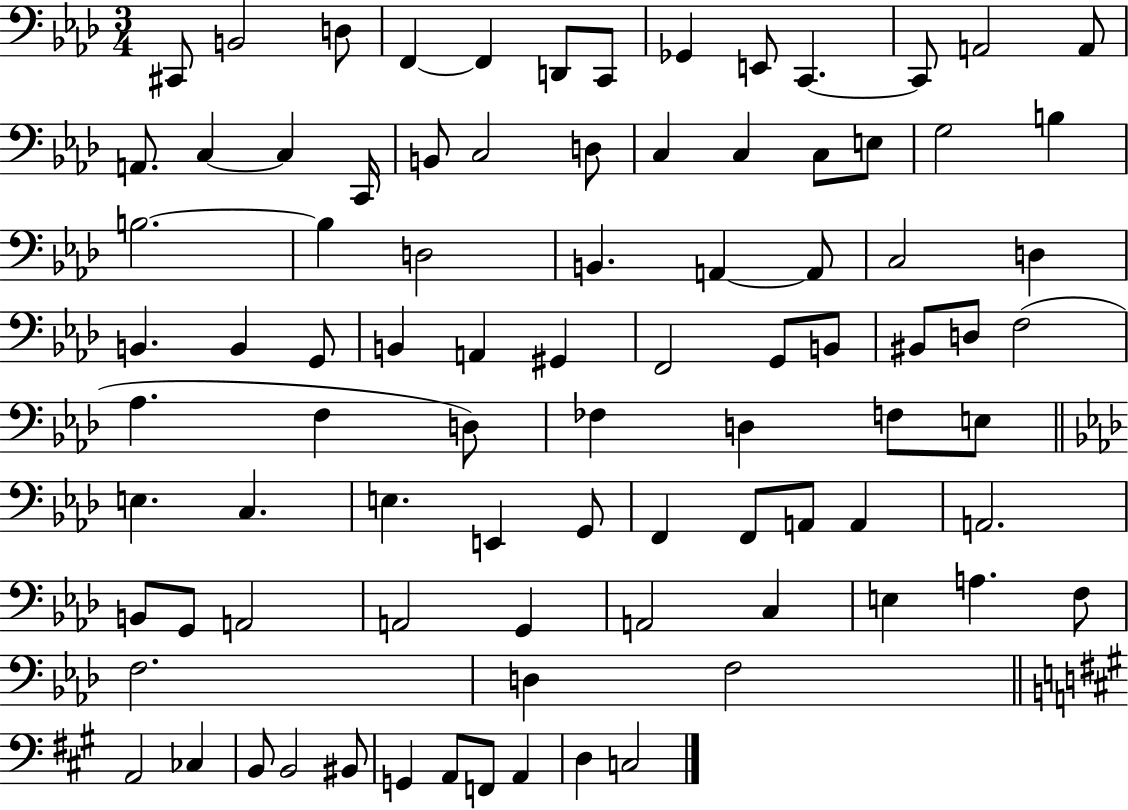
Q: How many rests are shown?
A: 0